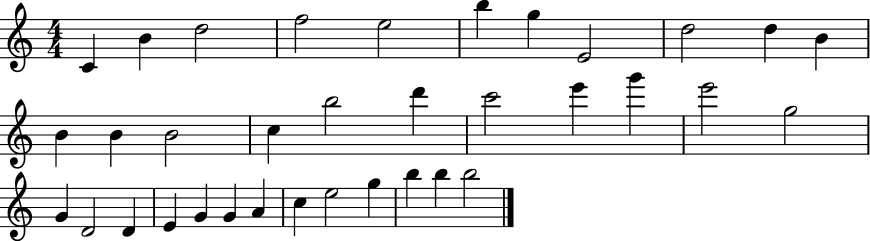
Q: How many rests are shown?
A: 0